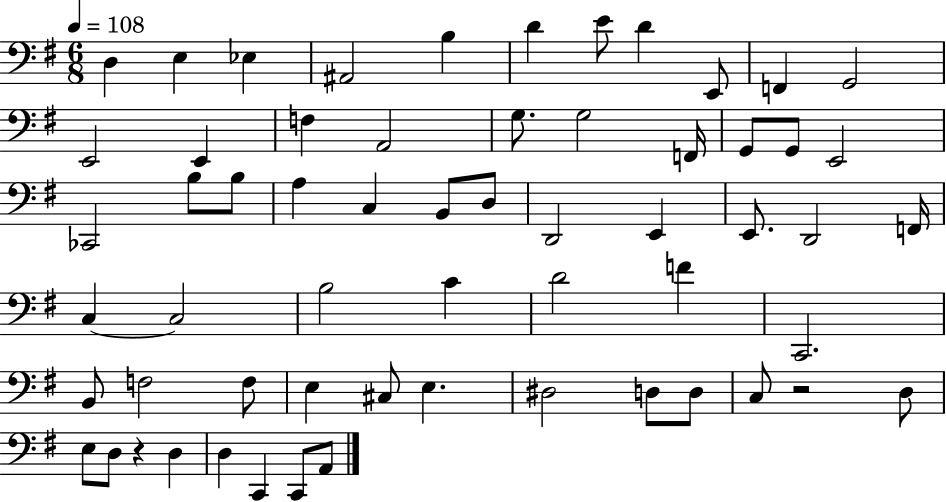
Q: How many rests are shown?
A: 2